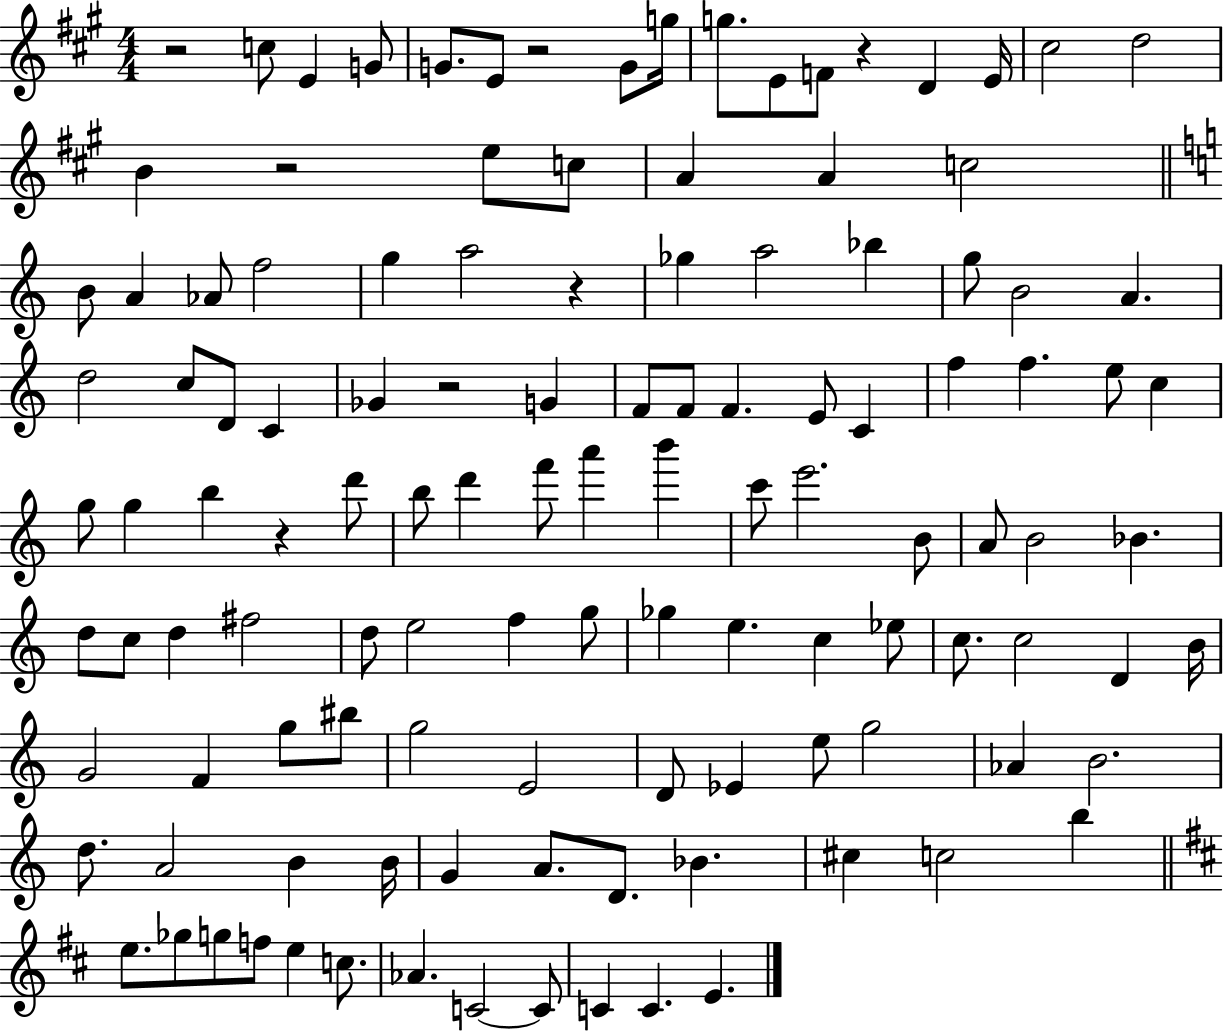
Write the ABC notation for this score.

X:1
T:
M:4/4
L:1/8
K:A
z4 =c E2 =G | =G3/2 E z4 =G =g/2 | =g3/2 E =F z2 D2 E/2 | c4 d4 |
B2 z4 e =c | A2 A2 =c4 ||
K:C
B A2 _A f4 | g2 a4 z2 | _g2 a4 _b2 | g B4 A3 |
d4 c D C2 | _G2 z4 =G2 | F F F3 E C2 | f2 f3 e c2 |
g g2 b2 z2 d' | b d'2 f' a'2 b'2 | c' e'6 B | A B4 _B3 |
d c d2 ^f4 | d e4 f2 g | _g2 e3 c2 _e | c3/2 c4 D2 B/2 |
G4 F2 g ^b | g4 E4 | D _E2 =e g4 | _A2 B6 |
d3/2 A4 B2 B/2 | G2 A3/2 D3/2 _B3 | ^c2 =c4 b2 ||
K:D
e3/2 _g =g =f e2 =c3/2 | _A3 =C4- =C | =C2 =C3 E3 |]